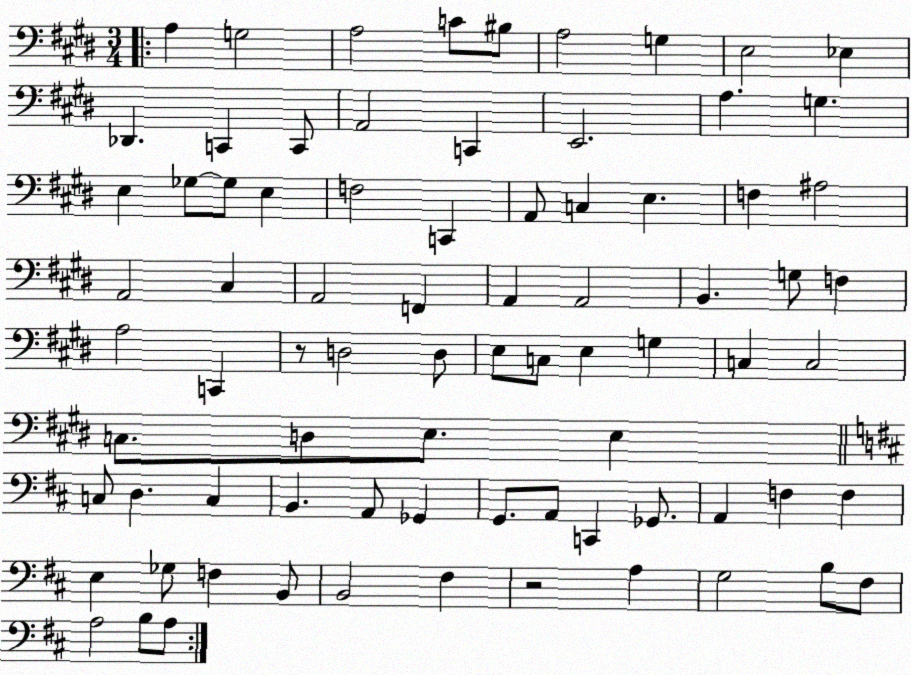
X:1
T:
M:3/4
L:1/8
K:E clef=bass
|: A,2 =G,4 | A,4 =C ^B, | A,4 =G,2 | E,4 _E,2 |
_D,,3 =C,,2 =C,, | A,,4 =C,,2 | E,,6 | A,3 =G,3 |
E,2 _G,- _G, E,2 | =F,4 =C,,2 | A,, =C,2 E,3 | =F,2 ^A,4 |
A,,4 C,2 | A,,4 =F,,2 | A,,2 A,,4 | B,,3 =G, =F,2 |
A,4 =C,,2 | z =D,4 =D, | E, =C, E,2 =G,2 | =C,2 =C,4 |
=C,3/2 =D, E,3/2 E,2 ||
K:D clef=bass
=C, D,3 =C,2 | B,,3 A,, _G,,2 | G,,3/2 A,, =C,,2 _G,,3/2 | A,,2 =F,2 =F,2 |
E,2 _G, =F,2 B,, | B,,4 F,2 | z4 A,2 | G,4 B, F, |
A,4 B, A, :|